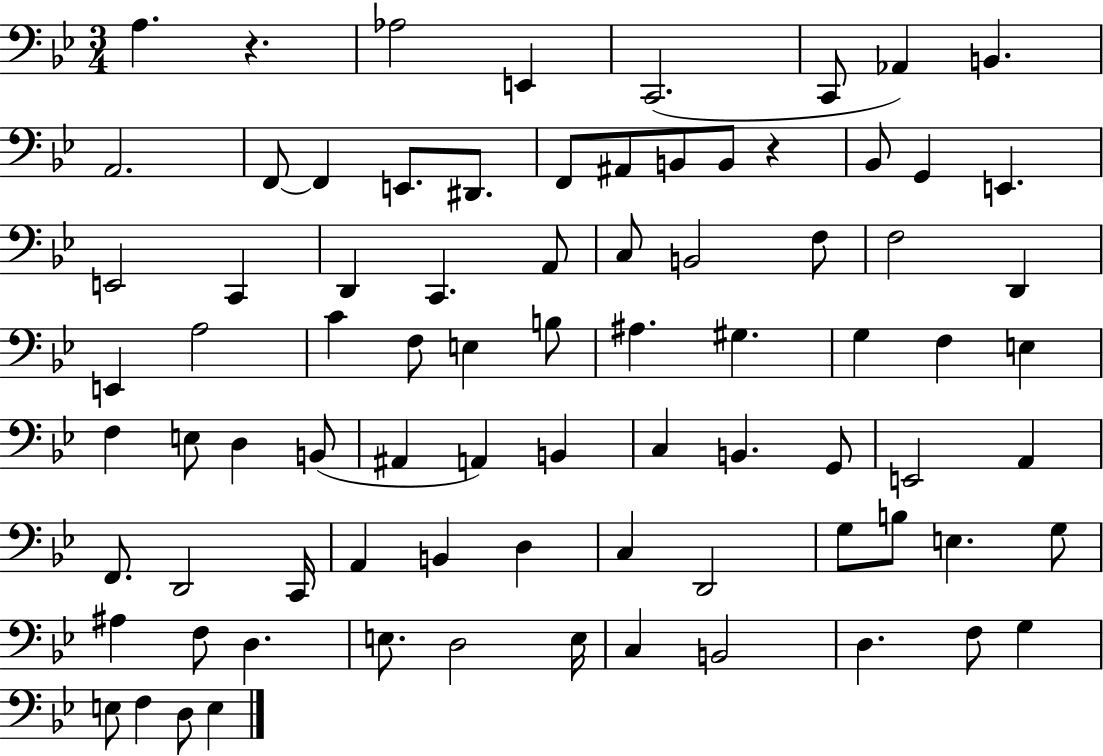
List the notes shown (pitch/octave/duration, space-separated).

A3/q. R/q. Ab3/h E2/q C2/h. C2/e Ab2/q B2/q. A2/h. F2/e F2/q E2/e. D#2/e. F2/e A#2/e B2/e B2/e R/q Bb2/e G2/q E2/q. E2/h C2/q D2/q C2/q. A2/e C3/e B2/h F3/e F3/h D2/q E2/q A3/h C4/q F3/e E3/q B3/e A#3/q. G#3/q. G3/q F3/q E3/q F3/q E3/e D3/q B2/e A#2/q A2/q B2/q C3/q B2/q. G2/e E2/h A2/q F2/e. D2/h C2/s A2/q B2/q D3/q C3/q D2/h G3/e B3/e E3/q. G3/e A#3/q F3/e D3/q. E3/e. D3/h E3/s C3/q B2/h D3/q. F3/e G3/q E3/e F3/q D3/e E3/q